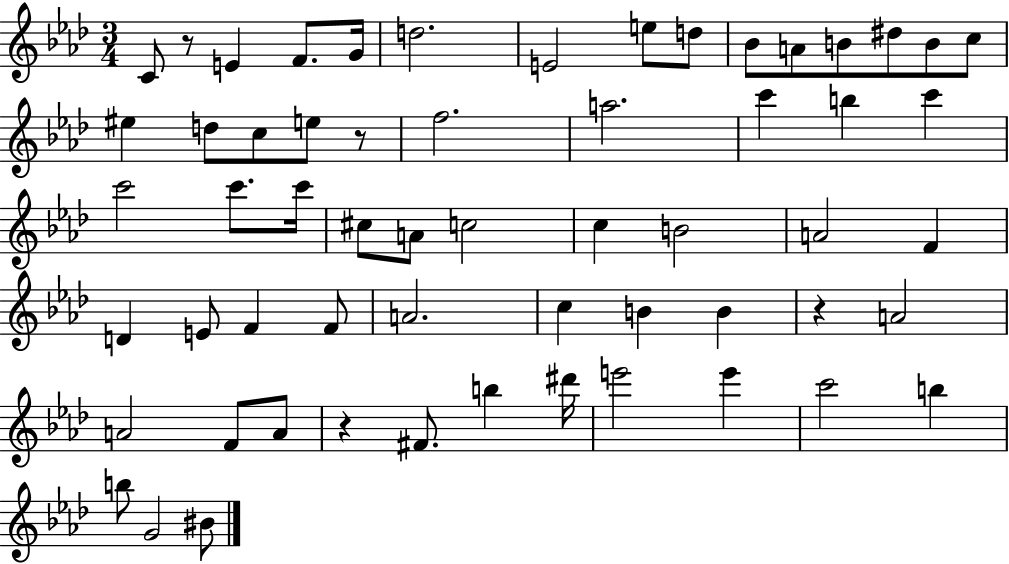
X:1
T:
M:3/4
L:1/8
K:Ab
C z =E2 F3/2 G/2 | =d6 | =E4 =e =d | B =A =B ^d =B c |
^e2 =d c =e z | f6 | =a6 | c'2 =b2 c'2 |
c'4 c'3/2 c'/2 | ^c =A =c4 | c2 =B4 | =A4 F2 |
=D2 =E F2 F | =A6 | c2 =B2 =B2 | z2 =A4 |
=A4 F =A | z2 ^F3/2 =b2 ^d'/2 | =e'4 =e'2 | c'4 =b2 |
=b G4 ^B |]